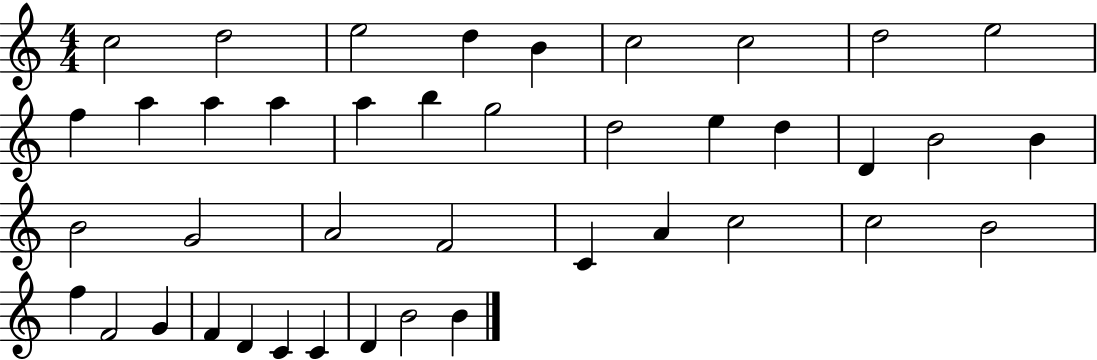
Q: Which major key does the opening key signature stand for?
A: C major